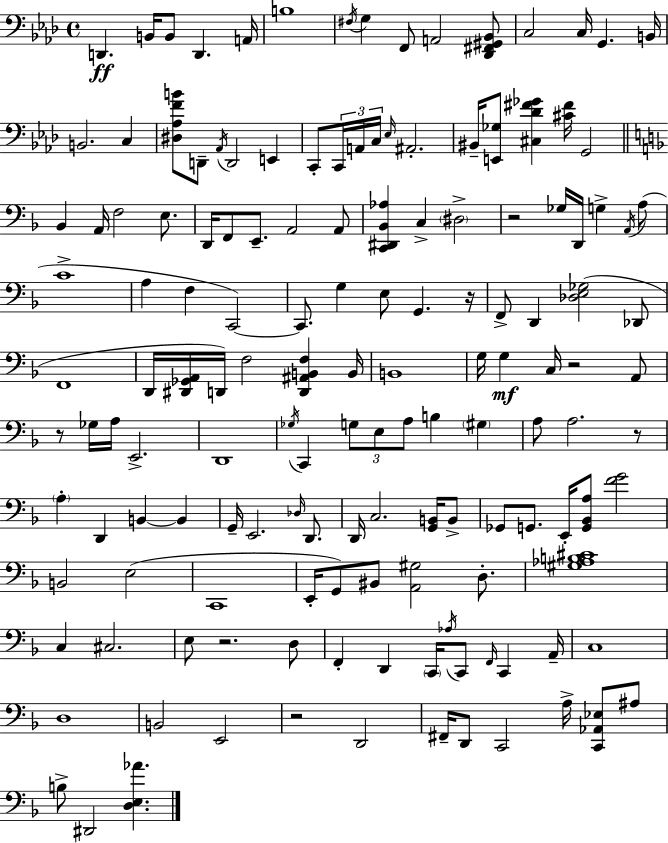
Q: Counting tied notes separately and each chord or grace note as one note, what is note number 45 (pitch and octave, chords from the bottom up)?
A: D#3